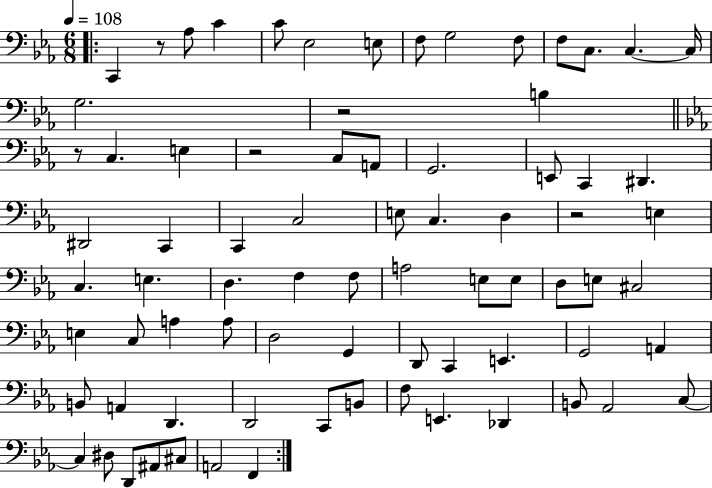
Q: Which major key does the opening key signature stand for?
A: Eb major